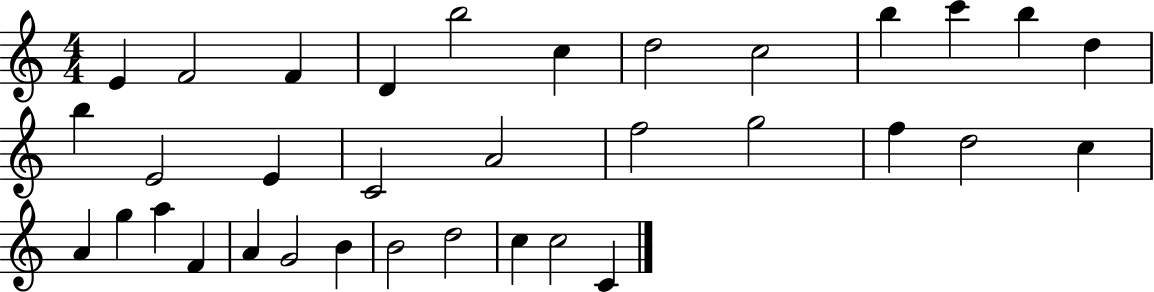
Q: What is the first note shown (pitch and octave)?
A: E4